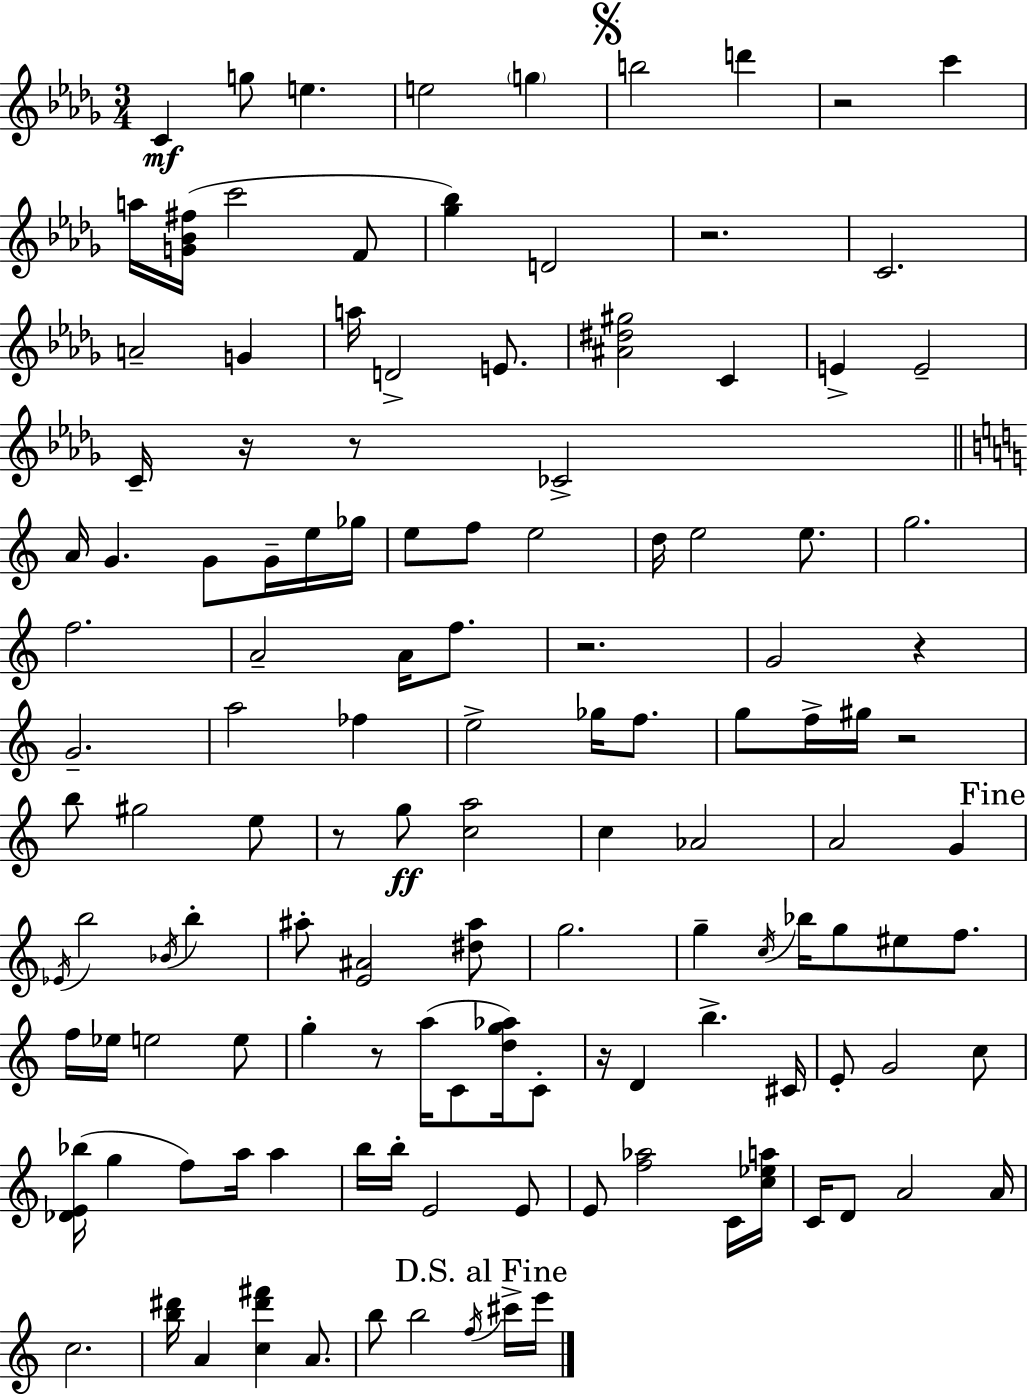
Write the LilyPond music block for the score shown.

{
  \clef treble
  \numericTimeSignature
  \time 3/4
  \key bes \minor
  c'4\mf g''8 e''4. | e''2 \parenthesize g''4 | \mark \markup { \musicglyph "scripts.segno" } b''2 d'''4 | r2 c'''4 | \break a''16 <g' bes' fis''>16( c'''2 f'8 | <ges'' bes''>4) d'2 | r2. | c'2. | \break a'2-- g'4 | a''16 d'2-> e'8. | <ais' dis'' gis''>2 c'4 | e'4-> e'2-- | \break c'16-- r16 r8 ces'2-> | \bar "||" \break \key c \major a'16 g'4. g'8 g'16-- e''16 ges''16 | e''8 f''8 e''2 | d''16 e''2 e''8. | g''2. | \break f''2. | a'2-- a'16 f''8. | r2. | g'2 r4 | \break g'2.-- | a''2 fes''4 | e''2-> ges''16 f''8. | g''8 f''16-> gis''16 r2 | \break b''8 gis''2 e''8 | r8 g''8\ff <c'' a''>2 | c''4 aes'2 | a'2 g'4 | \break \once \override Score.RehearsalMark.break-visibility = #begin-of-line-invisible \once \override Score.RehearsalMark.self-alignment-X = #RIGHT \mark "Fine" \acciaccatura { ees'16 } b''2 \acciaccatura { bes'16 } b''4-. | ais''8-. <e' ais'>2 <dis'' ais''>8 | g''2. | g''4-- \acciaccatura { c''16 } bes''16 g''8 eis''8 f''8. | \break f''16 ees''16 e''2 e''8 | g''4-. r8 a''16( c'8 <d'' g'' aes''>16) c'8-. | r16 d'4 b''4.-> cis'16 | e'8-. g'2 c''8 | \break <des' e' bes''>16( g''4 f''8) a''16 a''4 | b''16 b''16-. e'2 e'8 | e'8 <f'' aes''>2 c'16 <c'' ees'' a''>16 | c'16 d'8 a'2 a'16 | \break c''2. | <b'' dis'''>16 a'4 <c'' dis''' fis'''>4 a'8. | b''8 b''2 \acciaccatura { f''16 } cis'''16-> e'''16 | \once \override Score.RehearsalMark.break-visibility = #begin-of-line-invisible \once \override Score.RehearsalMark.self-alignment-X = #RIGHT \mark "D.S. al Fine" \bar "|."
}